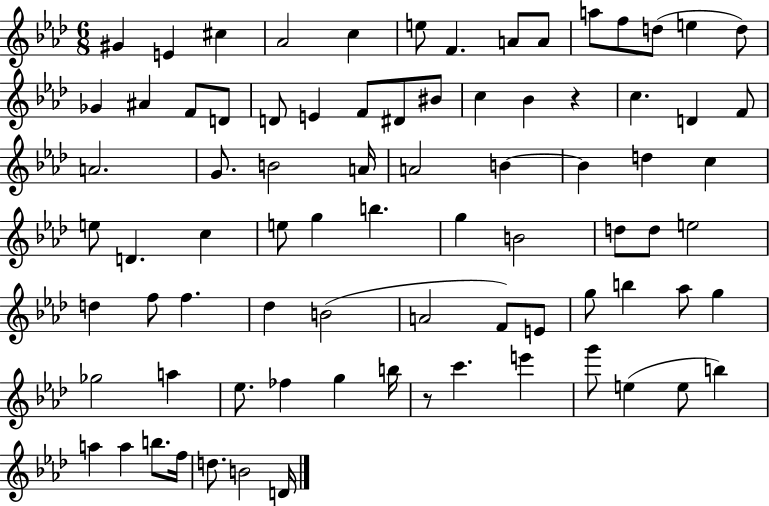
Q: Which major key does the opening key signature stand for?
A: Ab major